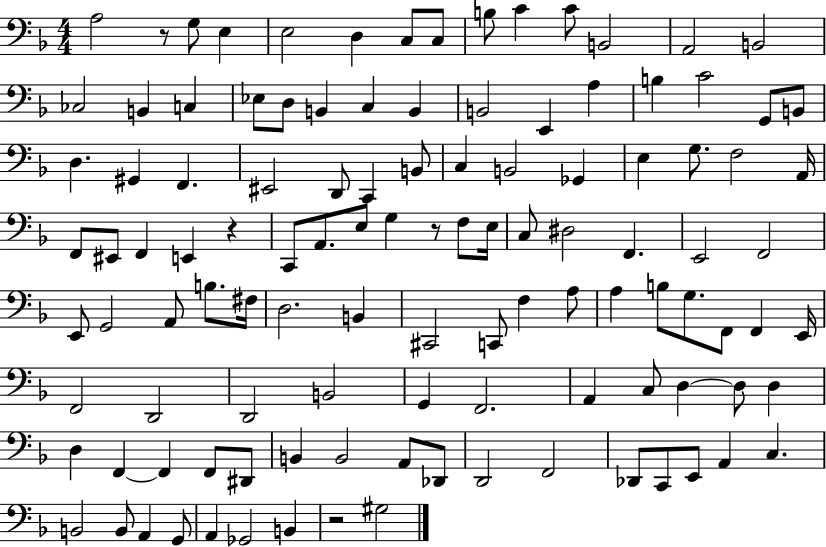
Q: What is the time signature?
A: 4/4